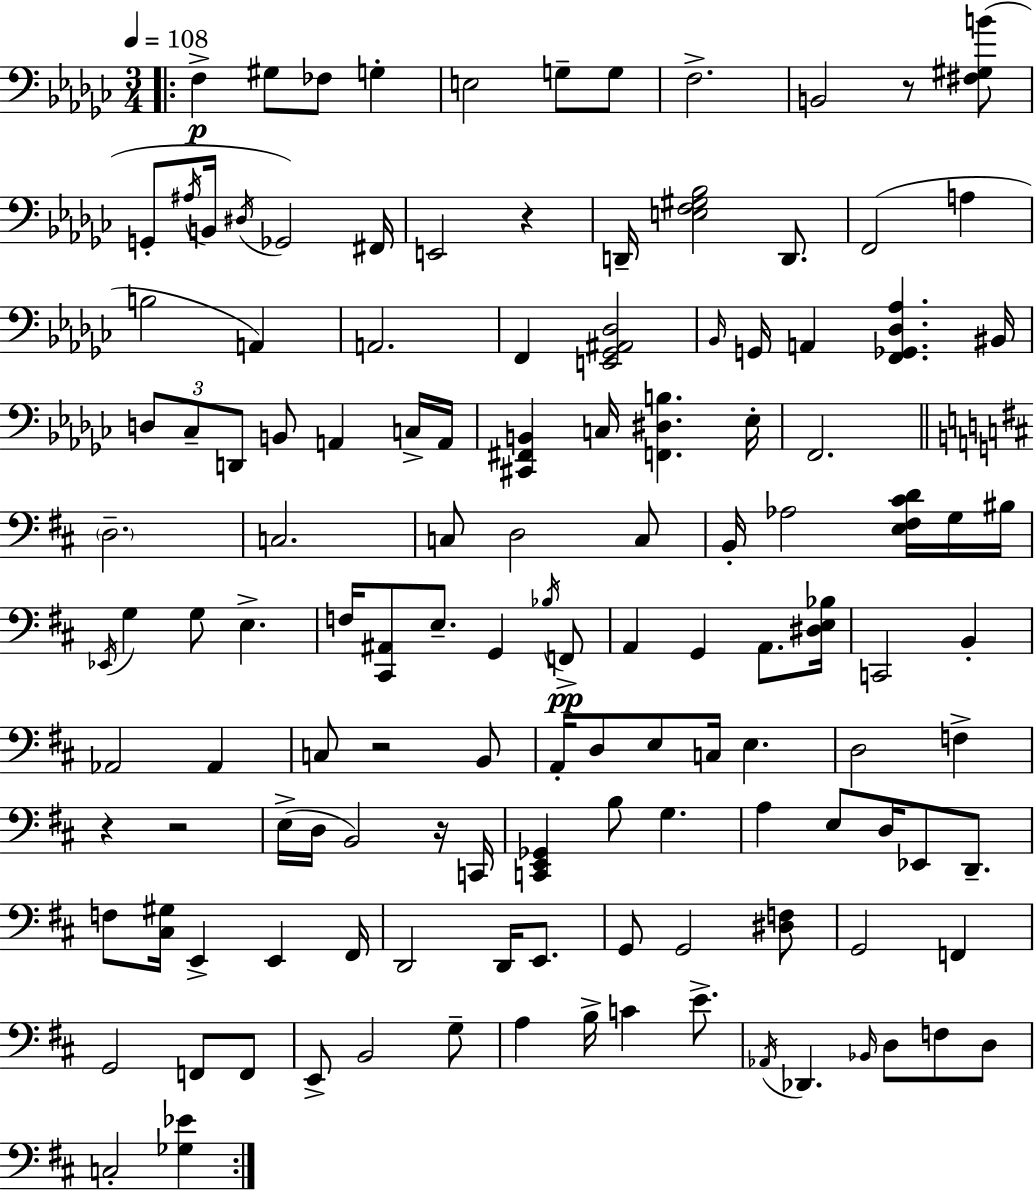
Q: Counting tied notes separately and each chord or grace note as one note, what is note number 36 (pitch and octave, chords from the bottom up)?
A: B2